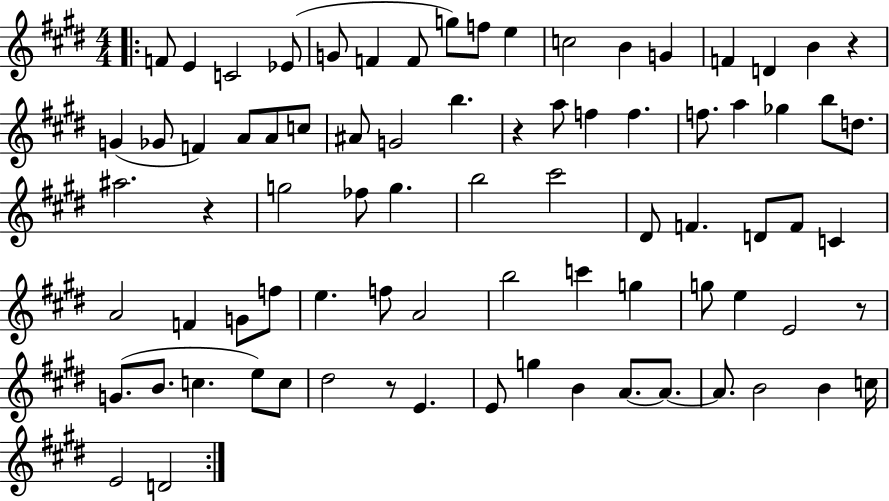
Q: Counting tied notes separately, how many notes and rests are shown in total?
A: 80